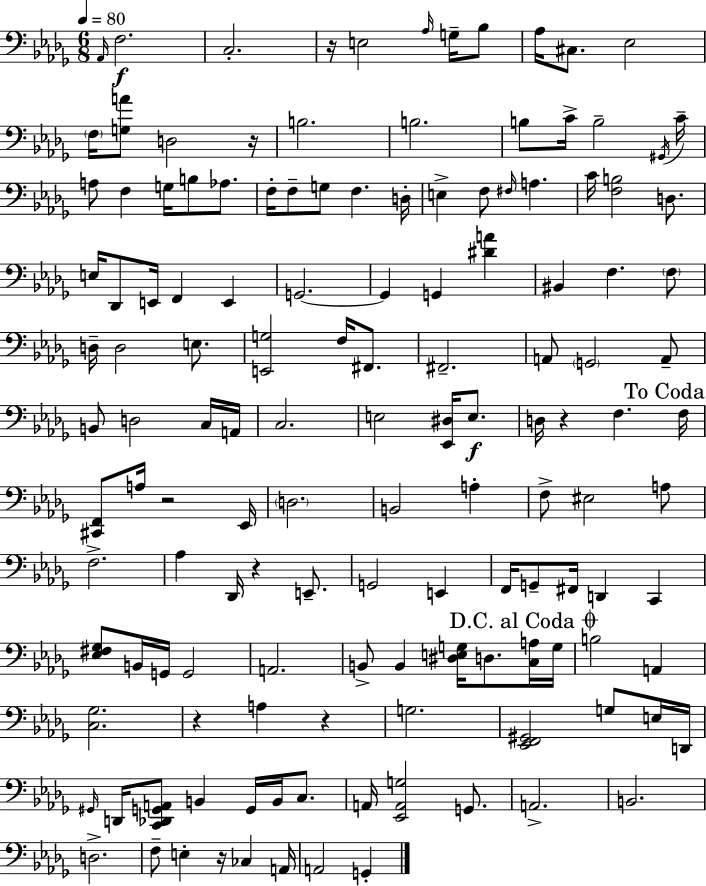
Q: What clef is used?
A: bass